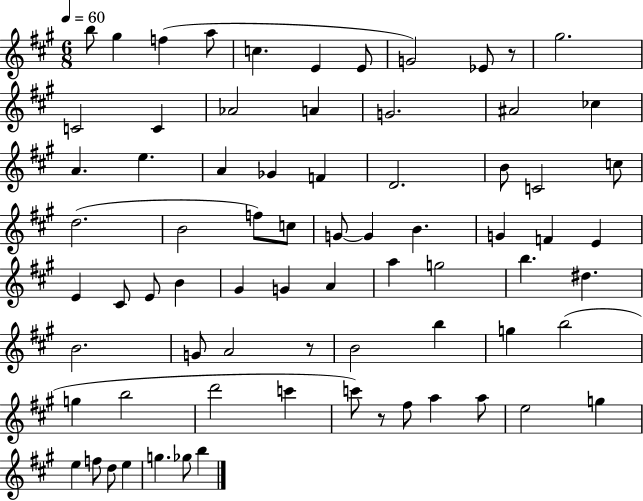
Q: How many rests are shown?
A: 3